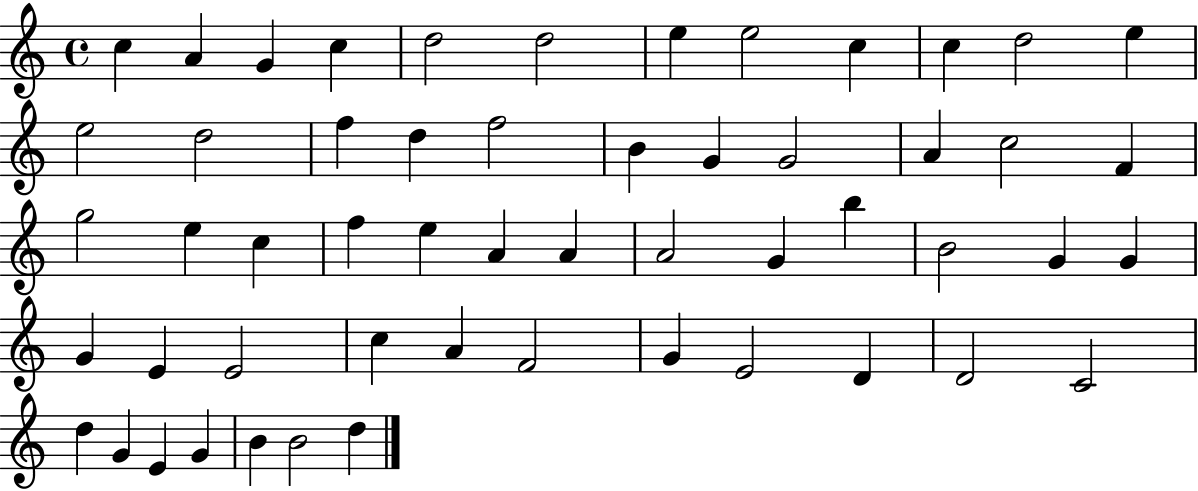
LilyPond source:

{
  \clef treble
  \time 4/4
  \defaultTimeSignature
  \key c \major
  c''4 a'4 g'4 c''4 | d''2 d''2 | e''4 e''2 c''4 | c''4 d''2 e''4 | \break e''2 d''2 | f''4 d''4 f''2 | b'4 g'4 g'2 | a'4 c''2 f'4 | \break g''2 e''4 c''4 | f''4 e''4 a'4 a'4 | a'2 g'4 b''4 | b'2 g'4 g'4 | \break g'4 e'4 e'2 | c''4 a'4 f'2 | g'4 e'2 d'4 | d'2 c'2 | \break d''4 g'4 e'4 g'4 | b'4 b'2 d''4 | \bar "|."
}